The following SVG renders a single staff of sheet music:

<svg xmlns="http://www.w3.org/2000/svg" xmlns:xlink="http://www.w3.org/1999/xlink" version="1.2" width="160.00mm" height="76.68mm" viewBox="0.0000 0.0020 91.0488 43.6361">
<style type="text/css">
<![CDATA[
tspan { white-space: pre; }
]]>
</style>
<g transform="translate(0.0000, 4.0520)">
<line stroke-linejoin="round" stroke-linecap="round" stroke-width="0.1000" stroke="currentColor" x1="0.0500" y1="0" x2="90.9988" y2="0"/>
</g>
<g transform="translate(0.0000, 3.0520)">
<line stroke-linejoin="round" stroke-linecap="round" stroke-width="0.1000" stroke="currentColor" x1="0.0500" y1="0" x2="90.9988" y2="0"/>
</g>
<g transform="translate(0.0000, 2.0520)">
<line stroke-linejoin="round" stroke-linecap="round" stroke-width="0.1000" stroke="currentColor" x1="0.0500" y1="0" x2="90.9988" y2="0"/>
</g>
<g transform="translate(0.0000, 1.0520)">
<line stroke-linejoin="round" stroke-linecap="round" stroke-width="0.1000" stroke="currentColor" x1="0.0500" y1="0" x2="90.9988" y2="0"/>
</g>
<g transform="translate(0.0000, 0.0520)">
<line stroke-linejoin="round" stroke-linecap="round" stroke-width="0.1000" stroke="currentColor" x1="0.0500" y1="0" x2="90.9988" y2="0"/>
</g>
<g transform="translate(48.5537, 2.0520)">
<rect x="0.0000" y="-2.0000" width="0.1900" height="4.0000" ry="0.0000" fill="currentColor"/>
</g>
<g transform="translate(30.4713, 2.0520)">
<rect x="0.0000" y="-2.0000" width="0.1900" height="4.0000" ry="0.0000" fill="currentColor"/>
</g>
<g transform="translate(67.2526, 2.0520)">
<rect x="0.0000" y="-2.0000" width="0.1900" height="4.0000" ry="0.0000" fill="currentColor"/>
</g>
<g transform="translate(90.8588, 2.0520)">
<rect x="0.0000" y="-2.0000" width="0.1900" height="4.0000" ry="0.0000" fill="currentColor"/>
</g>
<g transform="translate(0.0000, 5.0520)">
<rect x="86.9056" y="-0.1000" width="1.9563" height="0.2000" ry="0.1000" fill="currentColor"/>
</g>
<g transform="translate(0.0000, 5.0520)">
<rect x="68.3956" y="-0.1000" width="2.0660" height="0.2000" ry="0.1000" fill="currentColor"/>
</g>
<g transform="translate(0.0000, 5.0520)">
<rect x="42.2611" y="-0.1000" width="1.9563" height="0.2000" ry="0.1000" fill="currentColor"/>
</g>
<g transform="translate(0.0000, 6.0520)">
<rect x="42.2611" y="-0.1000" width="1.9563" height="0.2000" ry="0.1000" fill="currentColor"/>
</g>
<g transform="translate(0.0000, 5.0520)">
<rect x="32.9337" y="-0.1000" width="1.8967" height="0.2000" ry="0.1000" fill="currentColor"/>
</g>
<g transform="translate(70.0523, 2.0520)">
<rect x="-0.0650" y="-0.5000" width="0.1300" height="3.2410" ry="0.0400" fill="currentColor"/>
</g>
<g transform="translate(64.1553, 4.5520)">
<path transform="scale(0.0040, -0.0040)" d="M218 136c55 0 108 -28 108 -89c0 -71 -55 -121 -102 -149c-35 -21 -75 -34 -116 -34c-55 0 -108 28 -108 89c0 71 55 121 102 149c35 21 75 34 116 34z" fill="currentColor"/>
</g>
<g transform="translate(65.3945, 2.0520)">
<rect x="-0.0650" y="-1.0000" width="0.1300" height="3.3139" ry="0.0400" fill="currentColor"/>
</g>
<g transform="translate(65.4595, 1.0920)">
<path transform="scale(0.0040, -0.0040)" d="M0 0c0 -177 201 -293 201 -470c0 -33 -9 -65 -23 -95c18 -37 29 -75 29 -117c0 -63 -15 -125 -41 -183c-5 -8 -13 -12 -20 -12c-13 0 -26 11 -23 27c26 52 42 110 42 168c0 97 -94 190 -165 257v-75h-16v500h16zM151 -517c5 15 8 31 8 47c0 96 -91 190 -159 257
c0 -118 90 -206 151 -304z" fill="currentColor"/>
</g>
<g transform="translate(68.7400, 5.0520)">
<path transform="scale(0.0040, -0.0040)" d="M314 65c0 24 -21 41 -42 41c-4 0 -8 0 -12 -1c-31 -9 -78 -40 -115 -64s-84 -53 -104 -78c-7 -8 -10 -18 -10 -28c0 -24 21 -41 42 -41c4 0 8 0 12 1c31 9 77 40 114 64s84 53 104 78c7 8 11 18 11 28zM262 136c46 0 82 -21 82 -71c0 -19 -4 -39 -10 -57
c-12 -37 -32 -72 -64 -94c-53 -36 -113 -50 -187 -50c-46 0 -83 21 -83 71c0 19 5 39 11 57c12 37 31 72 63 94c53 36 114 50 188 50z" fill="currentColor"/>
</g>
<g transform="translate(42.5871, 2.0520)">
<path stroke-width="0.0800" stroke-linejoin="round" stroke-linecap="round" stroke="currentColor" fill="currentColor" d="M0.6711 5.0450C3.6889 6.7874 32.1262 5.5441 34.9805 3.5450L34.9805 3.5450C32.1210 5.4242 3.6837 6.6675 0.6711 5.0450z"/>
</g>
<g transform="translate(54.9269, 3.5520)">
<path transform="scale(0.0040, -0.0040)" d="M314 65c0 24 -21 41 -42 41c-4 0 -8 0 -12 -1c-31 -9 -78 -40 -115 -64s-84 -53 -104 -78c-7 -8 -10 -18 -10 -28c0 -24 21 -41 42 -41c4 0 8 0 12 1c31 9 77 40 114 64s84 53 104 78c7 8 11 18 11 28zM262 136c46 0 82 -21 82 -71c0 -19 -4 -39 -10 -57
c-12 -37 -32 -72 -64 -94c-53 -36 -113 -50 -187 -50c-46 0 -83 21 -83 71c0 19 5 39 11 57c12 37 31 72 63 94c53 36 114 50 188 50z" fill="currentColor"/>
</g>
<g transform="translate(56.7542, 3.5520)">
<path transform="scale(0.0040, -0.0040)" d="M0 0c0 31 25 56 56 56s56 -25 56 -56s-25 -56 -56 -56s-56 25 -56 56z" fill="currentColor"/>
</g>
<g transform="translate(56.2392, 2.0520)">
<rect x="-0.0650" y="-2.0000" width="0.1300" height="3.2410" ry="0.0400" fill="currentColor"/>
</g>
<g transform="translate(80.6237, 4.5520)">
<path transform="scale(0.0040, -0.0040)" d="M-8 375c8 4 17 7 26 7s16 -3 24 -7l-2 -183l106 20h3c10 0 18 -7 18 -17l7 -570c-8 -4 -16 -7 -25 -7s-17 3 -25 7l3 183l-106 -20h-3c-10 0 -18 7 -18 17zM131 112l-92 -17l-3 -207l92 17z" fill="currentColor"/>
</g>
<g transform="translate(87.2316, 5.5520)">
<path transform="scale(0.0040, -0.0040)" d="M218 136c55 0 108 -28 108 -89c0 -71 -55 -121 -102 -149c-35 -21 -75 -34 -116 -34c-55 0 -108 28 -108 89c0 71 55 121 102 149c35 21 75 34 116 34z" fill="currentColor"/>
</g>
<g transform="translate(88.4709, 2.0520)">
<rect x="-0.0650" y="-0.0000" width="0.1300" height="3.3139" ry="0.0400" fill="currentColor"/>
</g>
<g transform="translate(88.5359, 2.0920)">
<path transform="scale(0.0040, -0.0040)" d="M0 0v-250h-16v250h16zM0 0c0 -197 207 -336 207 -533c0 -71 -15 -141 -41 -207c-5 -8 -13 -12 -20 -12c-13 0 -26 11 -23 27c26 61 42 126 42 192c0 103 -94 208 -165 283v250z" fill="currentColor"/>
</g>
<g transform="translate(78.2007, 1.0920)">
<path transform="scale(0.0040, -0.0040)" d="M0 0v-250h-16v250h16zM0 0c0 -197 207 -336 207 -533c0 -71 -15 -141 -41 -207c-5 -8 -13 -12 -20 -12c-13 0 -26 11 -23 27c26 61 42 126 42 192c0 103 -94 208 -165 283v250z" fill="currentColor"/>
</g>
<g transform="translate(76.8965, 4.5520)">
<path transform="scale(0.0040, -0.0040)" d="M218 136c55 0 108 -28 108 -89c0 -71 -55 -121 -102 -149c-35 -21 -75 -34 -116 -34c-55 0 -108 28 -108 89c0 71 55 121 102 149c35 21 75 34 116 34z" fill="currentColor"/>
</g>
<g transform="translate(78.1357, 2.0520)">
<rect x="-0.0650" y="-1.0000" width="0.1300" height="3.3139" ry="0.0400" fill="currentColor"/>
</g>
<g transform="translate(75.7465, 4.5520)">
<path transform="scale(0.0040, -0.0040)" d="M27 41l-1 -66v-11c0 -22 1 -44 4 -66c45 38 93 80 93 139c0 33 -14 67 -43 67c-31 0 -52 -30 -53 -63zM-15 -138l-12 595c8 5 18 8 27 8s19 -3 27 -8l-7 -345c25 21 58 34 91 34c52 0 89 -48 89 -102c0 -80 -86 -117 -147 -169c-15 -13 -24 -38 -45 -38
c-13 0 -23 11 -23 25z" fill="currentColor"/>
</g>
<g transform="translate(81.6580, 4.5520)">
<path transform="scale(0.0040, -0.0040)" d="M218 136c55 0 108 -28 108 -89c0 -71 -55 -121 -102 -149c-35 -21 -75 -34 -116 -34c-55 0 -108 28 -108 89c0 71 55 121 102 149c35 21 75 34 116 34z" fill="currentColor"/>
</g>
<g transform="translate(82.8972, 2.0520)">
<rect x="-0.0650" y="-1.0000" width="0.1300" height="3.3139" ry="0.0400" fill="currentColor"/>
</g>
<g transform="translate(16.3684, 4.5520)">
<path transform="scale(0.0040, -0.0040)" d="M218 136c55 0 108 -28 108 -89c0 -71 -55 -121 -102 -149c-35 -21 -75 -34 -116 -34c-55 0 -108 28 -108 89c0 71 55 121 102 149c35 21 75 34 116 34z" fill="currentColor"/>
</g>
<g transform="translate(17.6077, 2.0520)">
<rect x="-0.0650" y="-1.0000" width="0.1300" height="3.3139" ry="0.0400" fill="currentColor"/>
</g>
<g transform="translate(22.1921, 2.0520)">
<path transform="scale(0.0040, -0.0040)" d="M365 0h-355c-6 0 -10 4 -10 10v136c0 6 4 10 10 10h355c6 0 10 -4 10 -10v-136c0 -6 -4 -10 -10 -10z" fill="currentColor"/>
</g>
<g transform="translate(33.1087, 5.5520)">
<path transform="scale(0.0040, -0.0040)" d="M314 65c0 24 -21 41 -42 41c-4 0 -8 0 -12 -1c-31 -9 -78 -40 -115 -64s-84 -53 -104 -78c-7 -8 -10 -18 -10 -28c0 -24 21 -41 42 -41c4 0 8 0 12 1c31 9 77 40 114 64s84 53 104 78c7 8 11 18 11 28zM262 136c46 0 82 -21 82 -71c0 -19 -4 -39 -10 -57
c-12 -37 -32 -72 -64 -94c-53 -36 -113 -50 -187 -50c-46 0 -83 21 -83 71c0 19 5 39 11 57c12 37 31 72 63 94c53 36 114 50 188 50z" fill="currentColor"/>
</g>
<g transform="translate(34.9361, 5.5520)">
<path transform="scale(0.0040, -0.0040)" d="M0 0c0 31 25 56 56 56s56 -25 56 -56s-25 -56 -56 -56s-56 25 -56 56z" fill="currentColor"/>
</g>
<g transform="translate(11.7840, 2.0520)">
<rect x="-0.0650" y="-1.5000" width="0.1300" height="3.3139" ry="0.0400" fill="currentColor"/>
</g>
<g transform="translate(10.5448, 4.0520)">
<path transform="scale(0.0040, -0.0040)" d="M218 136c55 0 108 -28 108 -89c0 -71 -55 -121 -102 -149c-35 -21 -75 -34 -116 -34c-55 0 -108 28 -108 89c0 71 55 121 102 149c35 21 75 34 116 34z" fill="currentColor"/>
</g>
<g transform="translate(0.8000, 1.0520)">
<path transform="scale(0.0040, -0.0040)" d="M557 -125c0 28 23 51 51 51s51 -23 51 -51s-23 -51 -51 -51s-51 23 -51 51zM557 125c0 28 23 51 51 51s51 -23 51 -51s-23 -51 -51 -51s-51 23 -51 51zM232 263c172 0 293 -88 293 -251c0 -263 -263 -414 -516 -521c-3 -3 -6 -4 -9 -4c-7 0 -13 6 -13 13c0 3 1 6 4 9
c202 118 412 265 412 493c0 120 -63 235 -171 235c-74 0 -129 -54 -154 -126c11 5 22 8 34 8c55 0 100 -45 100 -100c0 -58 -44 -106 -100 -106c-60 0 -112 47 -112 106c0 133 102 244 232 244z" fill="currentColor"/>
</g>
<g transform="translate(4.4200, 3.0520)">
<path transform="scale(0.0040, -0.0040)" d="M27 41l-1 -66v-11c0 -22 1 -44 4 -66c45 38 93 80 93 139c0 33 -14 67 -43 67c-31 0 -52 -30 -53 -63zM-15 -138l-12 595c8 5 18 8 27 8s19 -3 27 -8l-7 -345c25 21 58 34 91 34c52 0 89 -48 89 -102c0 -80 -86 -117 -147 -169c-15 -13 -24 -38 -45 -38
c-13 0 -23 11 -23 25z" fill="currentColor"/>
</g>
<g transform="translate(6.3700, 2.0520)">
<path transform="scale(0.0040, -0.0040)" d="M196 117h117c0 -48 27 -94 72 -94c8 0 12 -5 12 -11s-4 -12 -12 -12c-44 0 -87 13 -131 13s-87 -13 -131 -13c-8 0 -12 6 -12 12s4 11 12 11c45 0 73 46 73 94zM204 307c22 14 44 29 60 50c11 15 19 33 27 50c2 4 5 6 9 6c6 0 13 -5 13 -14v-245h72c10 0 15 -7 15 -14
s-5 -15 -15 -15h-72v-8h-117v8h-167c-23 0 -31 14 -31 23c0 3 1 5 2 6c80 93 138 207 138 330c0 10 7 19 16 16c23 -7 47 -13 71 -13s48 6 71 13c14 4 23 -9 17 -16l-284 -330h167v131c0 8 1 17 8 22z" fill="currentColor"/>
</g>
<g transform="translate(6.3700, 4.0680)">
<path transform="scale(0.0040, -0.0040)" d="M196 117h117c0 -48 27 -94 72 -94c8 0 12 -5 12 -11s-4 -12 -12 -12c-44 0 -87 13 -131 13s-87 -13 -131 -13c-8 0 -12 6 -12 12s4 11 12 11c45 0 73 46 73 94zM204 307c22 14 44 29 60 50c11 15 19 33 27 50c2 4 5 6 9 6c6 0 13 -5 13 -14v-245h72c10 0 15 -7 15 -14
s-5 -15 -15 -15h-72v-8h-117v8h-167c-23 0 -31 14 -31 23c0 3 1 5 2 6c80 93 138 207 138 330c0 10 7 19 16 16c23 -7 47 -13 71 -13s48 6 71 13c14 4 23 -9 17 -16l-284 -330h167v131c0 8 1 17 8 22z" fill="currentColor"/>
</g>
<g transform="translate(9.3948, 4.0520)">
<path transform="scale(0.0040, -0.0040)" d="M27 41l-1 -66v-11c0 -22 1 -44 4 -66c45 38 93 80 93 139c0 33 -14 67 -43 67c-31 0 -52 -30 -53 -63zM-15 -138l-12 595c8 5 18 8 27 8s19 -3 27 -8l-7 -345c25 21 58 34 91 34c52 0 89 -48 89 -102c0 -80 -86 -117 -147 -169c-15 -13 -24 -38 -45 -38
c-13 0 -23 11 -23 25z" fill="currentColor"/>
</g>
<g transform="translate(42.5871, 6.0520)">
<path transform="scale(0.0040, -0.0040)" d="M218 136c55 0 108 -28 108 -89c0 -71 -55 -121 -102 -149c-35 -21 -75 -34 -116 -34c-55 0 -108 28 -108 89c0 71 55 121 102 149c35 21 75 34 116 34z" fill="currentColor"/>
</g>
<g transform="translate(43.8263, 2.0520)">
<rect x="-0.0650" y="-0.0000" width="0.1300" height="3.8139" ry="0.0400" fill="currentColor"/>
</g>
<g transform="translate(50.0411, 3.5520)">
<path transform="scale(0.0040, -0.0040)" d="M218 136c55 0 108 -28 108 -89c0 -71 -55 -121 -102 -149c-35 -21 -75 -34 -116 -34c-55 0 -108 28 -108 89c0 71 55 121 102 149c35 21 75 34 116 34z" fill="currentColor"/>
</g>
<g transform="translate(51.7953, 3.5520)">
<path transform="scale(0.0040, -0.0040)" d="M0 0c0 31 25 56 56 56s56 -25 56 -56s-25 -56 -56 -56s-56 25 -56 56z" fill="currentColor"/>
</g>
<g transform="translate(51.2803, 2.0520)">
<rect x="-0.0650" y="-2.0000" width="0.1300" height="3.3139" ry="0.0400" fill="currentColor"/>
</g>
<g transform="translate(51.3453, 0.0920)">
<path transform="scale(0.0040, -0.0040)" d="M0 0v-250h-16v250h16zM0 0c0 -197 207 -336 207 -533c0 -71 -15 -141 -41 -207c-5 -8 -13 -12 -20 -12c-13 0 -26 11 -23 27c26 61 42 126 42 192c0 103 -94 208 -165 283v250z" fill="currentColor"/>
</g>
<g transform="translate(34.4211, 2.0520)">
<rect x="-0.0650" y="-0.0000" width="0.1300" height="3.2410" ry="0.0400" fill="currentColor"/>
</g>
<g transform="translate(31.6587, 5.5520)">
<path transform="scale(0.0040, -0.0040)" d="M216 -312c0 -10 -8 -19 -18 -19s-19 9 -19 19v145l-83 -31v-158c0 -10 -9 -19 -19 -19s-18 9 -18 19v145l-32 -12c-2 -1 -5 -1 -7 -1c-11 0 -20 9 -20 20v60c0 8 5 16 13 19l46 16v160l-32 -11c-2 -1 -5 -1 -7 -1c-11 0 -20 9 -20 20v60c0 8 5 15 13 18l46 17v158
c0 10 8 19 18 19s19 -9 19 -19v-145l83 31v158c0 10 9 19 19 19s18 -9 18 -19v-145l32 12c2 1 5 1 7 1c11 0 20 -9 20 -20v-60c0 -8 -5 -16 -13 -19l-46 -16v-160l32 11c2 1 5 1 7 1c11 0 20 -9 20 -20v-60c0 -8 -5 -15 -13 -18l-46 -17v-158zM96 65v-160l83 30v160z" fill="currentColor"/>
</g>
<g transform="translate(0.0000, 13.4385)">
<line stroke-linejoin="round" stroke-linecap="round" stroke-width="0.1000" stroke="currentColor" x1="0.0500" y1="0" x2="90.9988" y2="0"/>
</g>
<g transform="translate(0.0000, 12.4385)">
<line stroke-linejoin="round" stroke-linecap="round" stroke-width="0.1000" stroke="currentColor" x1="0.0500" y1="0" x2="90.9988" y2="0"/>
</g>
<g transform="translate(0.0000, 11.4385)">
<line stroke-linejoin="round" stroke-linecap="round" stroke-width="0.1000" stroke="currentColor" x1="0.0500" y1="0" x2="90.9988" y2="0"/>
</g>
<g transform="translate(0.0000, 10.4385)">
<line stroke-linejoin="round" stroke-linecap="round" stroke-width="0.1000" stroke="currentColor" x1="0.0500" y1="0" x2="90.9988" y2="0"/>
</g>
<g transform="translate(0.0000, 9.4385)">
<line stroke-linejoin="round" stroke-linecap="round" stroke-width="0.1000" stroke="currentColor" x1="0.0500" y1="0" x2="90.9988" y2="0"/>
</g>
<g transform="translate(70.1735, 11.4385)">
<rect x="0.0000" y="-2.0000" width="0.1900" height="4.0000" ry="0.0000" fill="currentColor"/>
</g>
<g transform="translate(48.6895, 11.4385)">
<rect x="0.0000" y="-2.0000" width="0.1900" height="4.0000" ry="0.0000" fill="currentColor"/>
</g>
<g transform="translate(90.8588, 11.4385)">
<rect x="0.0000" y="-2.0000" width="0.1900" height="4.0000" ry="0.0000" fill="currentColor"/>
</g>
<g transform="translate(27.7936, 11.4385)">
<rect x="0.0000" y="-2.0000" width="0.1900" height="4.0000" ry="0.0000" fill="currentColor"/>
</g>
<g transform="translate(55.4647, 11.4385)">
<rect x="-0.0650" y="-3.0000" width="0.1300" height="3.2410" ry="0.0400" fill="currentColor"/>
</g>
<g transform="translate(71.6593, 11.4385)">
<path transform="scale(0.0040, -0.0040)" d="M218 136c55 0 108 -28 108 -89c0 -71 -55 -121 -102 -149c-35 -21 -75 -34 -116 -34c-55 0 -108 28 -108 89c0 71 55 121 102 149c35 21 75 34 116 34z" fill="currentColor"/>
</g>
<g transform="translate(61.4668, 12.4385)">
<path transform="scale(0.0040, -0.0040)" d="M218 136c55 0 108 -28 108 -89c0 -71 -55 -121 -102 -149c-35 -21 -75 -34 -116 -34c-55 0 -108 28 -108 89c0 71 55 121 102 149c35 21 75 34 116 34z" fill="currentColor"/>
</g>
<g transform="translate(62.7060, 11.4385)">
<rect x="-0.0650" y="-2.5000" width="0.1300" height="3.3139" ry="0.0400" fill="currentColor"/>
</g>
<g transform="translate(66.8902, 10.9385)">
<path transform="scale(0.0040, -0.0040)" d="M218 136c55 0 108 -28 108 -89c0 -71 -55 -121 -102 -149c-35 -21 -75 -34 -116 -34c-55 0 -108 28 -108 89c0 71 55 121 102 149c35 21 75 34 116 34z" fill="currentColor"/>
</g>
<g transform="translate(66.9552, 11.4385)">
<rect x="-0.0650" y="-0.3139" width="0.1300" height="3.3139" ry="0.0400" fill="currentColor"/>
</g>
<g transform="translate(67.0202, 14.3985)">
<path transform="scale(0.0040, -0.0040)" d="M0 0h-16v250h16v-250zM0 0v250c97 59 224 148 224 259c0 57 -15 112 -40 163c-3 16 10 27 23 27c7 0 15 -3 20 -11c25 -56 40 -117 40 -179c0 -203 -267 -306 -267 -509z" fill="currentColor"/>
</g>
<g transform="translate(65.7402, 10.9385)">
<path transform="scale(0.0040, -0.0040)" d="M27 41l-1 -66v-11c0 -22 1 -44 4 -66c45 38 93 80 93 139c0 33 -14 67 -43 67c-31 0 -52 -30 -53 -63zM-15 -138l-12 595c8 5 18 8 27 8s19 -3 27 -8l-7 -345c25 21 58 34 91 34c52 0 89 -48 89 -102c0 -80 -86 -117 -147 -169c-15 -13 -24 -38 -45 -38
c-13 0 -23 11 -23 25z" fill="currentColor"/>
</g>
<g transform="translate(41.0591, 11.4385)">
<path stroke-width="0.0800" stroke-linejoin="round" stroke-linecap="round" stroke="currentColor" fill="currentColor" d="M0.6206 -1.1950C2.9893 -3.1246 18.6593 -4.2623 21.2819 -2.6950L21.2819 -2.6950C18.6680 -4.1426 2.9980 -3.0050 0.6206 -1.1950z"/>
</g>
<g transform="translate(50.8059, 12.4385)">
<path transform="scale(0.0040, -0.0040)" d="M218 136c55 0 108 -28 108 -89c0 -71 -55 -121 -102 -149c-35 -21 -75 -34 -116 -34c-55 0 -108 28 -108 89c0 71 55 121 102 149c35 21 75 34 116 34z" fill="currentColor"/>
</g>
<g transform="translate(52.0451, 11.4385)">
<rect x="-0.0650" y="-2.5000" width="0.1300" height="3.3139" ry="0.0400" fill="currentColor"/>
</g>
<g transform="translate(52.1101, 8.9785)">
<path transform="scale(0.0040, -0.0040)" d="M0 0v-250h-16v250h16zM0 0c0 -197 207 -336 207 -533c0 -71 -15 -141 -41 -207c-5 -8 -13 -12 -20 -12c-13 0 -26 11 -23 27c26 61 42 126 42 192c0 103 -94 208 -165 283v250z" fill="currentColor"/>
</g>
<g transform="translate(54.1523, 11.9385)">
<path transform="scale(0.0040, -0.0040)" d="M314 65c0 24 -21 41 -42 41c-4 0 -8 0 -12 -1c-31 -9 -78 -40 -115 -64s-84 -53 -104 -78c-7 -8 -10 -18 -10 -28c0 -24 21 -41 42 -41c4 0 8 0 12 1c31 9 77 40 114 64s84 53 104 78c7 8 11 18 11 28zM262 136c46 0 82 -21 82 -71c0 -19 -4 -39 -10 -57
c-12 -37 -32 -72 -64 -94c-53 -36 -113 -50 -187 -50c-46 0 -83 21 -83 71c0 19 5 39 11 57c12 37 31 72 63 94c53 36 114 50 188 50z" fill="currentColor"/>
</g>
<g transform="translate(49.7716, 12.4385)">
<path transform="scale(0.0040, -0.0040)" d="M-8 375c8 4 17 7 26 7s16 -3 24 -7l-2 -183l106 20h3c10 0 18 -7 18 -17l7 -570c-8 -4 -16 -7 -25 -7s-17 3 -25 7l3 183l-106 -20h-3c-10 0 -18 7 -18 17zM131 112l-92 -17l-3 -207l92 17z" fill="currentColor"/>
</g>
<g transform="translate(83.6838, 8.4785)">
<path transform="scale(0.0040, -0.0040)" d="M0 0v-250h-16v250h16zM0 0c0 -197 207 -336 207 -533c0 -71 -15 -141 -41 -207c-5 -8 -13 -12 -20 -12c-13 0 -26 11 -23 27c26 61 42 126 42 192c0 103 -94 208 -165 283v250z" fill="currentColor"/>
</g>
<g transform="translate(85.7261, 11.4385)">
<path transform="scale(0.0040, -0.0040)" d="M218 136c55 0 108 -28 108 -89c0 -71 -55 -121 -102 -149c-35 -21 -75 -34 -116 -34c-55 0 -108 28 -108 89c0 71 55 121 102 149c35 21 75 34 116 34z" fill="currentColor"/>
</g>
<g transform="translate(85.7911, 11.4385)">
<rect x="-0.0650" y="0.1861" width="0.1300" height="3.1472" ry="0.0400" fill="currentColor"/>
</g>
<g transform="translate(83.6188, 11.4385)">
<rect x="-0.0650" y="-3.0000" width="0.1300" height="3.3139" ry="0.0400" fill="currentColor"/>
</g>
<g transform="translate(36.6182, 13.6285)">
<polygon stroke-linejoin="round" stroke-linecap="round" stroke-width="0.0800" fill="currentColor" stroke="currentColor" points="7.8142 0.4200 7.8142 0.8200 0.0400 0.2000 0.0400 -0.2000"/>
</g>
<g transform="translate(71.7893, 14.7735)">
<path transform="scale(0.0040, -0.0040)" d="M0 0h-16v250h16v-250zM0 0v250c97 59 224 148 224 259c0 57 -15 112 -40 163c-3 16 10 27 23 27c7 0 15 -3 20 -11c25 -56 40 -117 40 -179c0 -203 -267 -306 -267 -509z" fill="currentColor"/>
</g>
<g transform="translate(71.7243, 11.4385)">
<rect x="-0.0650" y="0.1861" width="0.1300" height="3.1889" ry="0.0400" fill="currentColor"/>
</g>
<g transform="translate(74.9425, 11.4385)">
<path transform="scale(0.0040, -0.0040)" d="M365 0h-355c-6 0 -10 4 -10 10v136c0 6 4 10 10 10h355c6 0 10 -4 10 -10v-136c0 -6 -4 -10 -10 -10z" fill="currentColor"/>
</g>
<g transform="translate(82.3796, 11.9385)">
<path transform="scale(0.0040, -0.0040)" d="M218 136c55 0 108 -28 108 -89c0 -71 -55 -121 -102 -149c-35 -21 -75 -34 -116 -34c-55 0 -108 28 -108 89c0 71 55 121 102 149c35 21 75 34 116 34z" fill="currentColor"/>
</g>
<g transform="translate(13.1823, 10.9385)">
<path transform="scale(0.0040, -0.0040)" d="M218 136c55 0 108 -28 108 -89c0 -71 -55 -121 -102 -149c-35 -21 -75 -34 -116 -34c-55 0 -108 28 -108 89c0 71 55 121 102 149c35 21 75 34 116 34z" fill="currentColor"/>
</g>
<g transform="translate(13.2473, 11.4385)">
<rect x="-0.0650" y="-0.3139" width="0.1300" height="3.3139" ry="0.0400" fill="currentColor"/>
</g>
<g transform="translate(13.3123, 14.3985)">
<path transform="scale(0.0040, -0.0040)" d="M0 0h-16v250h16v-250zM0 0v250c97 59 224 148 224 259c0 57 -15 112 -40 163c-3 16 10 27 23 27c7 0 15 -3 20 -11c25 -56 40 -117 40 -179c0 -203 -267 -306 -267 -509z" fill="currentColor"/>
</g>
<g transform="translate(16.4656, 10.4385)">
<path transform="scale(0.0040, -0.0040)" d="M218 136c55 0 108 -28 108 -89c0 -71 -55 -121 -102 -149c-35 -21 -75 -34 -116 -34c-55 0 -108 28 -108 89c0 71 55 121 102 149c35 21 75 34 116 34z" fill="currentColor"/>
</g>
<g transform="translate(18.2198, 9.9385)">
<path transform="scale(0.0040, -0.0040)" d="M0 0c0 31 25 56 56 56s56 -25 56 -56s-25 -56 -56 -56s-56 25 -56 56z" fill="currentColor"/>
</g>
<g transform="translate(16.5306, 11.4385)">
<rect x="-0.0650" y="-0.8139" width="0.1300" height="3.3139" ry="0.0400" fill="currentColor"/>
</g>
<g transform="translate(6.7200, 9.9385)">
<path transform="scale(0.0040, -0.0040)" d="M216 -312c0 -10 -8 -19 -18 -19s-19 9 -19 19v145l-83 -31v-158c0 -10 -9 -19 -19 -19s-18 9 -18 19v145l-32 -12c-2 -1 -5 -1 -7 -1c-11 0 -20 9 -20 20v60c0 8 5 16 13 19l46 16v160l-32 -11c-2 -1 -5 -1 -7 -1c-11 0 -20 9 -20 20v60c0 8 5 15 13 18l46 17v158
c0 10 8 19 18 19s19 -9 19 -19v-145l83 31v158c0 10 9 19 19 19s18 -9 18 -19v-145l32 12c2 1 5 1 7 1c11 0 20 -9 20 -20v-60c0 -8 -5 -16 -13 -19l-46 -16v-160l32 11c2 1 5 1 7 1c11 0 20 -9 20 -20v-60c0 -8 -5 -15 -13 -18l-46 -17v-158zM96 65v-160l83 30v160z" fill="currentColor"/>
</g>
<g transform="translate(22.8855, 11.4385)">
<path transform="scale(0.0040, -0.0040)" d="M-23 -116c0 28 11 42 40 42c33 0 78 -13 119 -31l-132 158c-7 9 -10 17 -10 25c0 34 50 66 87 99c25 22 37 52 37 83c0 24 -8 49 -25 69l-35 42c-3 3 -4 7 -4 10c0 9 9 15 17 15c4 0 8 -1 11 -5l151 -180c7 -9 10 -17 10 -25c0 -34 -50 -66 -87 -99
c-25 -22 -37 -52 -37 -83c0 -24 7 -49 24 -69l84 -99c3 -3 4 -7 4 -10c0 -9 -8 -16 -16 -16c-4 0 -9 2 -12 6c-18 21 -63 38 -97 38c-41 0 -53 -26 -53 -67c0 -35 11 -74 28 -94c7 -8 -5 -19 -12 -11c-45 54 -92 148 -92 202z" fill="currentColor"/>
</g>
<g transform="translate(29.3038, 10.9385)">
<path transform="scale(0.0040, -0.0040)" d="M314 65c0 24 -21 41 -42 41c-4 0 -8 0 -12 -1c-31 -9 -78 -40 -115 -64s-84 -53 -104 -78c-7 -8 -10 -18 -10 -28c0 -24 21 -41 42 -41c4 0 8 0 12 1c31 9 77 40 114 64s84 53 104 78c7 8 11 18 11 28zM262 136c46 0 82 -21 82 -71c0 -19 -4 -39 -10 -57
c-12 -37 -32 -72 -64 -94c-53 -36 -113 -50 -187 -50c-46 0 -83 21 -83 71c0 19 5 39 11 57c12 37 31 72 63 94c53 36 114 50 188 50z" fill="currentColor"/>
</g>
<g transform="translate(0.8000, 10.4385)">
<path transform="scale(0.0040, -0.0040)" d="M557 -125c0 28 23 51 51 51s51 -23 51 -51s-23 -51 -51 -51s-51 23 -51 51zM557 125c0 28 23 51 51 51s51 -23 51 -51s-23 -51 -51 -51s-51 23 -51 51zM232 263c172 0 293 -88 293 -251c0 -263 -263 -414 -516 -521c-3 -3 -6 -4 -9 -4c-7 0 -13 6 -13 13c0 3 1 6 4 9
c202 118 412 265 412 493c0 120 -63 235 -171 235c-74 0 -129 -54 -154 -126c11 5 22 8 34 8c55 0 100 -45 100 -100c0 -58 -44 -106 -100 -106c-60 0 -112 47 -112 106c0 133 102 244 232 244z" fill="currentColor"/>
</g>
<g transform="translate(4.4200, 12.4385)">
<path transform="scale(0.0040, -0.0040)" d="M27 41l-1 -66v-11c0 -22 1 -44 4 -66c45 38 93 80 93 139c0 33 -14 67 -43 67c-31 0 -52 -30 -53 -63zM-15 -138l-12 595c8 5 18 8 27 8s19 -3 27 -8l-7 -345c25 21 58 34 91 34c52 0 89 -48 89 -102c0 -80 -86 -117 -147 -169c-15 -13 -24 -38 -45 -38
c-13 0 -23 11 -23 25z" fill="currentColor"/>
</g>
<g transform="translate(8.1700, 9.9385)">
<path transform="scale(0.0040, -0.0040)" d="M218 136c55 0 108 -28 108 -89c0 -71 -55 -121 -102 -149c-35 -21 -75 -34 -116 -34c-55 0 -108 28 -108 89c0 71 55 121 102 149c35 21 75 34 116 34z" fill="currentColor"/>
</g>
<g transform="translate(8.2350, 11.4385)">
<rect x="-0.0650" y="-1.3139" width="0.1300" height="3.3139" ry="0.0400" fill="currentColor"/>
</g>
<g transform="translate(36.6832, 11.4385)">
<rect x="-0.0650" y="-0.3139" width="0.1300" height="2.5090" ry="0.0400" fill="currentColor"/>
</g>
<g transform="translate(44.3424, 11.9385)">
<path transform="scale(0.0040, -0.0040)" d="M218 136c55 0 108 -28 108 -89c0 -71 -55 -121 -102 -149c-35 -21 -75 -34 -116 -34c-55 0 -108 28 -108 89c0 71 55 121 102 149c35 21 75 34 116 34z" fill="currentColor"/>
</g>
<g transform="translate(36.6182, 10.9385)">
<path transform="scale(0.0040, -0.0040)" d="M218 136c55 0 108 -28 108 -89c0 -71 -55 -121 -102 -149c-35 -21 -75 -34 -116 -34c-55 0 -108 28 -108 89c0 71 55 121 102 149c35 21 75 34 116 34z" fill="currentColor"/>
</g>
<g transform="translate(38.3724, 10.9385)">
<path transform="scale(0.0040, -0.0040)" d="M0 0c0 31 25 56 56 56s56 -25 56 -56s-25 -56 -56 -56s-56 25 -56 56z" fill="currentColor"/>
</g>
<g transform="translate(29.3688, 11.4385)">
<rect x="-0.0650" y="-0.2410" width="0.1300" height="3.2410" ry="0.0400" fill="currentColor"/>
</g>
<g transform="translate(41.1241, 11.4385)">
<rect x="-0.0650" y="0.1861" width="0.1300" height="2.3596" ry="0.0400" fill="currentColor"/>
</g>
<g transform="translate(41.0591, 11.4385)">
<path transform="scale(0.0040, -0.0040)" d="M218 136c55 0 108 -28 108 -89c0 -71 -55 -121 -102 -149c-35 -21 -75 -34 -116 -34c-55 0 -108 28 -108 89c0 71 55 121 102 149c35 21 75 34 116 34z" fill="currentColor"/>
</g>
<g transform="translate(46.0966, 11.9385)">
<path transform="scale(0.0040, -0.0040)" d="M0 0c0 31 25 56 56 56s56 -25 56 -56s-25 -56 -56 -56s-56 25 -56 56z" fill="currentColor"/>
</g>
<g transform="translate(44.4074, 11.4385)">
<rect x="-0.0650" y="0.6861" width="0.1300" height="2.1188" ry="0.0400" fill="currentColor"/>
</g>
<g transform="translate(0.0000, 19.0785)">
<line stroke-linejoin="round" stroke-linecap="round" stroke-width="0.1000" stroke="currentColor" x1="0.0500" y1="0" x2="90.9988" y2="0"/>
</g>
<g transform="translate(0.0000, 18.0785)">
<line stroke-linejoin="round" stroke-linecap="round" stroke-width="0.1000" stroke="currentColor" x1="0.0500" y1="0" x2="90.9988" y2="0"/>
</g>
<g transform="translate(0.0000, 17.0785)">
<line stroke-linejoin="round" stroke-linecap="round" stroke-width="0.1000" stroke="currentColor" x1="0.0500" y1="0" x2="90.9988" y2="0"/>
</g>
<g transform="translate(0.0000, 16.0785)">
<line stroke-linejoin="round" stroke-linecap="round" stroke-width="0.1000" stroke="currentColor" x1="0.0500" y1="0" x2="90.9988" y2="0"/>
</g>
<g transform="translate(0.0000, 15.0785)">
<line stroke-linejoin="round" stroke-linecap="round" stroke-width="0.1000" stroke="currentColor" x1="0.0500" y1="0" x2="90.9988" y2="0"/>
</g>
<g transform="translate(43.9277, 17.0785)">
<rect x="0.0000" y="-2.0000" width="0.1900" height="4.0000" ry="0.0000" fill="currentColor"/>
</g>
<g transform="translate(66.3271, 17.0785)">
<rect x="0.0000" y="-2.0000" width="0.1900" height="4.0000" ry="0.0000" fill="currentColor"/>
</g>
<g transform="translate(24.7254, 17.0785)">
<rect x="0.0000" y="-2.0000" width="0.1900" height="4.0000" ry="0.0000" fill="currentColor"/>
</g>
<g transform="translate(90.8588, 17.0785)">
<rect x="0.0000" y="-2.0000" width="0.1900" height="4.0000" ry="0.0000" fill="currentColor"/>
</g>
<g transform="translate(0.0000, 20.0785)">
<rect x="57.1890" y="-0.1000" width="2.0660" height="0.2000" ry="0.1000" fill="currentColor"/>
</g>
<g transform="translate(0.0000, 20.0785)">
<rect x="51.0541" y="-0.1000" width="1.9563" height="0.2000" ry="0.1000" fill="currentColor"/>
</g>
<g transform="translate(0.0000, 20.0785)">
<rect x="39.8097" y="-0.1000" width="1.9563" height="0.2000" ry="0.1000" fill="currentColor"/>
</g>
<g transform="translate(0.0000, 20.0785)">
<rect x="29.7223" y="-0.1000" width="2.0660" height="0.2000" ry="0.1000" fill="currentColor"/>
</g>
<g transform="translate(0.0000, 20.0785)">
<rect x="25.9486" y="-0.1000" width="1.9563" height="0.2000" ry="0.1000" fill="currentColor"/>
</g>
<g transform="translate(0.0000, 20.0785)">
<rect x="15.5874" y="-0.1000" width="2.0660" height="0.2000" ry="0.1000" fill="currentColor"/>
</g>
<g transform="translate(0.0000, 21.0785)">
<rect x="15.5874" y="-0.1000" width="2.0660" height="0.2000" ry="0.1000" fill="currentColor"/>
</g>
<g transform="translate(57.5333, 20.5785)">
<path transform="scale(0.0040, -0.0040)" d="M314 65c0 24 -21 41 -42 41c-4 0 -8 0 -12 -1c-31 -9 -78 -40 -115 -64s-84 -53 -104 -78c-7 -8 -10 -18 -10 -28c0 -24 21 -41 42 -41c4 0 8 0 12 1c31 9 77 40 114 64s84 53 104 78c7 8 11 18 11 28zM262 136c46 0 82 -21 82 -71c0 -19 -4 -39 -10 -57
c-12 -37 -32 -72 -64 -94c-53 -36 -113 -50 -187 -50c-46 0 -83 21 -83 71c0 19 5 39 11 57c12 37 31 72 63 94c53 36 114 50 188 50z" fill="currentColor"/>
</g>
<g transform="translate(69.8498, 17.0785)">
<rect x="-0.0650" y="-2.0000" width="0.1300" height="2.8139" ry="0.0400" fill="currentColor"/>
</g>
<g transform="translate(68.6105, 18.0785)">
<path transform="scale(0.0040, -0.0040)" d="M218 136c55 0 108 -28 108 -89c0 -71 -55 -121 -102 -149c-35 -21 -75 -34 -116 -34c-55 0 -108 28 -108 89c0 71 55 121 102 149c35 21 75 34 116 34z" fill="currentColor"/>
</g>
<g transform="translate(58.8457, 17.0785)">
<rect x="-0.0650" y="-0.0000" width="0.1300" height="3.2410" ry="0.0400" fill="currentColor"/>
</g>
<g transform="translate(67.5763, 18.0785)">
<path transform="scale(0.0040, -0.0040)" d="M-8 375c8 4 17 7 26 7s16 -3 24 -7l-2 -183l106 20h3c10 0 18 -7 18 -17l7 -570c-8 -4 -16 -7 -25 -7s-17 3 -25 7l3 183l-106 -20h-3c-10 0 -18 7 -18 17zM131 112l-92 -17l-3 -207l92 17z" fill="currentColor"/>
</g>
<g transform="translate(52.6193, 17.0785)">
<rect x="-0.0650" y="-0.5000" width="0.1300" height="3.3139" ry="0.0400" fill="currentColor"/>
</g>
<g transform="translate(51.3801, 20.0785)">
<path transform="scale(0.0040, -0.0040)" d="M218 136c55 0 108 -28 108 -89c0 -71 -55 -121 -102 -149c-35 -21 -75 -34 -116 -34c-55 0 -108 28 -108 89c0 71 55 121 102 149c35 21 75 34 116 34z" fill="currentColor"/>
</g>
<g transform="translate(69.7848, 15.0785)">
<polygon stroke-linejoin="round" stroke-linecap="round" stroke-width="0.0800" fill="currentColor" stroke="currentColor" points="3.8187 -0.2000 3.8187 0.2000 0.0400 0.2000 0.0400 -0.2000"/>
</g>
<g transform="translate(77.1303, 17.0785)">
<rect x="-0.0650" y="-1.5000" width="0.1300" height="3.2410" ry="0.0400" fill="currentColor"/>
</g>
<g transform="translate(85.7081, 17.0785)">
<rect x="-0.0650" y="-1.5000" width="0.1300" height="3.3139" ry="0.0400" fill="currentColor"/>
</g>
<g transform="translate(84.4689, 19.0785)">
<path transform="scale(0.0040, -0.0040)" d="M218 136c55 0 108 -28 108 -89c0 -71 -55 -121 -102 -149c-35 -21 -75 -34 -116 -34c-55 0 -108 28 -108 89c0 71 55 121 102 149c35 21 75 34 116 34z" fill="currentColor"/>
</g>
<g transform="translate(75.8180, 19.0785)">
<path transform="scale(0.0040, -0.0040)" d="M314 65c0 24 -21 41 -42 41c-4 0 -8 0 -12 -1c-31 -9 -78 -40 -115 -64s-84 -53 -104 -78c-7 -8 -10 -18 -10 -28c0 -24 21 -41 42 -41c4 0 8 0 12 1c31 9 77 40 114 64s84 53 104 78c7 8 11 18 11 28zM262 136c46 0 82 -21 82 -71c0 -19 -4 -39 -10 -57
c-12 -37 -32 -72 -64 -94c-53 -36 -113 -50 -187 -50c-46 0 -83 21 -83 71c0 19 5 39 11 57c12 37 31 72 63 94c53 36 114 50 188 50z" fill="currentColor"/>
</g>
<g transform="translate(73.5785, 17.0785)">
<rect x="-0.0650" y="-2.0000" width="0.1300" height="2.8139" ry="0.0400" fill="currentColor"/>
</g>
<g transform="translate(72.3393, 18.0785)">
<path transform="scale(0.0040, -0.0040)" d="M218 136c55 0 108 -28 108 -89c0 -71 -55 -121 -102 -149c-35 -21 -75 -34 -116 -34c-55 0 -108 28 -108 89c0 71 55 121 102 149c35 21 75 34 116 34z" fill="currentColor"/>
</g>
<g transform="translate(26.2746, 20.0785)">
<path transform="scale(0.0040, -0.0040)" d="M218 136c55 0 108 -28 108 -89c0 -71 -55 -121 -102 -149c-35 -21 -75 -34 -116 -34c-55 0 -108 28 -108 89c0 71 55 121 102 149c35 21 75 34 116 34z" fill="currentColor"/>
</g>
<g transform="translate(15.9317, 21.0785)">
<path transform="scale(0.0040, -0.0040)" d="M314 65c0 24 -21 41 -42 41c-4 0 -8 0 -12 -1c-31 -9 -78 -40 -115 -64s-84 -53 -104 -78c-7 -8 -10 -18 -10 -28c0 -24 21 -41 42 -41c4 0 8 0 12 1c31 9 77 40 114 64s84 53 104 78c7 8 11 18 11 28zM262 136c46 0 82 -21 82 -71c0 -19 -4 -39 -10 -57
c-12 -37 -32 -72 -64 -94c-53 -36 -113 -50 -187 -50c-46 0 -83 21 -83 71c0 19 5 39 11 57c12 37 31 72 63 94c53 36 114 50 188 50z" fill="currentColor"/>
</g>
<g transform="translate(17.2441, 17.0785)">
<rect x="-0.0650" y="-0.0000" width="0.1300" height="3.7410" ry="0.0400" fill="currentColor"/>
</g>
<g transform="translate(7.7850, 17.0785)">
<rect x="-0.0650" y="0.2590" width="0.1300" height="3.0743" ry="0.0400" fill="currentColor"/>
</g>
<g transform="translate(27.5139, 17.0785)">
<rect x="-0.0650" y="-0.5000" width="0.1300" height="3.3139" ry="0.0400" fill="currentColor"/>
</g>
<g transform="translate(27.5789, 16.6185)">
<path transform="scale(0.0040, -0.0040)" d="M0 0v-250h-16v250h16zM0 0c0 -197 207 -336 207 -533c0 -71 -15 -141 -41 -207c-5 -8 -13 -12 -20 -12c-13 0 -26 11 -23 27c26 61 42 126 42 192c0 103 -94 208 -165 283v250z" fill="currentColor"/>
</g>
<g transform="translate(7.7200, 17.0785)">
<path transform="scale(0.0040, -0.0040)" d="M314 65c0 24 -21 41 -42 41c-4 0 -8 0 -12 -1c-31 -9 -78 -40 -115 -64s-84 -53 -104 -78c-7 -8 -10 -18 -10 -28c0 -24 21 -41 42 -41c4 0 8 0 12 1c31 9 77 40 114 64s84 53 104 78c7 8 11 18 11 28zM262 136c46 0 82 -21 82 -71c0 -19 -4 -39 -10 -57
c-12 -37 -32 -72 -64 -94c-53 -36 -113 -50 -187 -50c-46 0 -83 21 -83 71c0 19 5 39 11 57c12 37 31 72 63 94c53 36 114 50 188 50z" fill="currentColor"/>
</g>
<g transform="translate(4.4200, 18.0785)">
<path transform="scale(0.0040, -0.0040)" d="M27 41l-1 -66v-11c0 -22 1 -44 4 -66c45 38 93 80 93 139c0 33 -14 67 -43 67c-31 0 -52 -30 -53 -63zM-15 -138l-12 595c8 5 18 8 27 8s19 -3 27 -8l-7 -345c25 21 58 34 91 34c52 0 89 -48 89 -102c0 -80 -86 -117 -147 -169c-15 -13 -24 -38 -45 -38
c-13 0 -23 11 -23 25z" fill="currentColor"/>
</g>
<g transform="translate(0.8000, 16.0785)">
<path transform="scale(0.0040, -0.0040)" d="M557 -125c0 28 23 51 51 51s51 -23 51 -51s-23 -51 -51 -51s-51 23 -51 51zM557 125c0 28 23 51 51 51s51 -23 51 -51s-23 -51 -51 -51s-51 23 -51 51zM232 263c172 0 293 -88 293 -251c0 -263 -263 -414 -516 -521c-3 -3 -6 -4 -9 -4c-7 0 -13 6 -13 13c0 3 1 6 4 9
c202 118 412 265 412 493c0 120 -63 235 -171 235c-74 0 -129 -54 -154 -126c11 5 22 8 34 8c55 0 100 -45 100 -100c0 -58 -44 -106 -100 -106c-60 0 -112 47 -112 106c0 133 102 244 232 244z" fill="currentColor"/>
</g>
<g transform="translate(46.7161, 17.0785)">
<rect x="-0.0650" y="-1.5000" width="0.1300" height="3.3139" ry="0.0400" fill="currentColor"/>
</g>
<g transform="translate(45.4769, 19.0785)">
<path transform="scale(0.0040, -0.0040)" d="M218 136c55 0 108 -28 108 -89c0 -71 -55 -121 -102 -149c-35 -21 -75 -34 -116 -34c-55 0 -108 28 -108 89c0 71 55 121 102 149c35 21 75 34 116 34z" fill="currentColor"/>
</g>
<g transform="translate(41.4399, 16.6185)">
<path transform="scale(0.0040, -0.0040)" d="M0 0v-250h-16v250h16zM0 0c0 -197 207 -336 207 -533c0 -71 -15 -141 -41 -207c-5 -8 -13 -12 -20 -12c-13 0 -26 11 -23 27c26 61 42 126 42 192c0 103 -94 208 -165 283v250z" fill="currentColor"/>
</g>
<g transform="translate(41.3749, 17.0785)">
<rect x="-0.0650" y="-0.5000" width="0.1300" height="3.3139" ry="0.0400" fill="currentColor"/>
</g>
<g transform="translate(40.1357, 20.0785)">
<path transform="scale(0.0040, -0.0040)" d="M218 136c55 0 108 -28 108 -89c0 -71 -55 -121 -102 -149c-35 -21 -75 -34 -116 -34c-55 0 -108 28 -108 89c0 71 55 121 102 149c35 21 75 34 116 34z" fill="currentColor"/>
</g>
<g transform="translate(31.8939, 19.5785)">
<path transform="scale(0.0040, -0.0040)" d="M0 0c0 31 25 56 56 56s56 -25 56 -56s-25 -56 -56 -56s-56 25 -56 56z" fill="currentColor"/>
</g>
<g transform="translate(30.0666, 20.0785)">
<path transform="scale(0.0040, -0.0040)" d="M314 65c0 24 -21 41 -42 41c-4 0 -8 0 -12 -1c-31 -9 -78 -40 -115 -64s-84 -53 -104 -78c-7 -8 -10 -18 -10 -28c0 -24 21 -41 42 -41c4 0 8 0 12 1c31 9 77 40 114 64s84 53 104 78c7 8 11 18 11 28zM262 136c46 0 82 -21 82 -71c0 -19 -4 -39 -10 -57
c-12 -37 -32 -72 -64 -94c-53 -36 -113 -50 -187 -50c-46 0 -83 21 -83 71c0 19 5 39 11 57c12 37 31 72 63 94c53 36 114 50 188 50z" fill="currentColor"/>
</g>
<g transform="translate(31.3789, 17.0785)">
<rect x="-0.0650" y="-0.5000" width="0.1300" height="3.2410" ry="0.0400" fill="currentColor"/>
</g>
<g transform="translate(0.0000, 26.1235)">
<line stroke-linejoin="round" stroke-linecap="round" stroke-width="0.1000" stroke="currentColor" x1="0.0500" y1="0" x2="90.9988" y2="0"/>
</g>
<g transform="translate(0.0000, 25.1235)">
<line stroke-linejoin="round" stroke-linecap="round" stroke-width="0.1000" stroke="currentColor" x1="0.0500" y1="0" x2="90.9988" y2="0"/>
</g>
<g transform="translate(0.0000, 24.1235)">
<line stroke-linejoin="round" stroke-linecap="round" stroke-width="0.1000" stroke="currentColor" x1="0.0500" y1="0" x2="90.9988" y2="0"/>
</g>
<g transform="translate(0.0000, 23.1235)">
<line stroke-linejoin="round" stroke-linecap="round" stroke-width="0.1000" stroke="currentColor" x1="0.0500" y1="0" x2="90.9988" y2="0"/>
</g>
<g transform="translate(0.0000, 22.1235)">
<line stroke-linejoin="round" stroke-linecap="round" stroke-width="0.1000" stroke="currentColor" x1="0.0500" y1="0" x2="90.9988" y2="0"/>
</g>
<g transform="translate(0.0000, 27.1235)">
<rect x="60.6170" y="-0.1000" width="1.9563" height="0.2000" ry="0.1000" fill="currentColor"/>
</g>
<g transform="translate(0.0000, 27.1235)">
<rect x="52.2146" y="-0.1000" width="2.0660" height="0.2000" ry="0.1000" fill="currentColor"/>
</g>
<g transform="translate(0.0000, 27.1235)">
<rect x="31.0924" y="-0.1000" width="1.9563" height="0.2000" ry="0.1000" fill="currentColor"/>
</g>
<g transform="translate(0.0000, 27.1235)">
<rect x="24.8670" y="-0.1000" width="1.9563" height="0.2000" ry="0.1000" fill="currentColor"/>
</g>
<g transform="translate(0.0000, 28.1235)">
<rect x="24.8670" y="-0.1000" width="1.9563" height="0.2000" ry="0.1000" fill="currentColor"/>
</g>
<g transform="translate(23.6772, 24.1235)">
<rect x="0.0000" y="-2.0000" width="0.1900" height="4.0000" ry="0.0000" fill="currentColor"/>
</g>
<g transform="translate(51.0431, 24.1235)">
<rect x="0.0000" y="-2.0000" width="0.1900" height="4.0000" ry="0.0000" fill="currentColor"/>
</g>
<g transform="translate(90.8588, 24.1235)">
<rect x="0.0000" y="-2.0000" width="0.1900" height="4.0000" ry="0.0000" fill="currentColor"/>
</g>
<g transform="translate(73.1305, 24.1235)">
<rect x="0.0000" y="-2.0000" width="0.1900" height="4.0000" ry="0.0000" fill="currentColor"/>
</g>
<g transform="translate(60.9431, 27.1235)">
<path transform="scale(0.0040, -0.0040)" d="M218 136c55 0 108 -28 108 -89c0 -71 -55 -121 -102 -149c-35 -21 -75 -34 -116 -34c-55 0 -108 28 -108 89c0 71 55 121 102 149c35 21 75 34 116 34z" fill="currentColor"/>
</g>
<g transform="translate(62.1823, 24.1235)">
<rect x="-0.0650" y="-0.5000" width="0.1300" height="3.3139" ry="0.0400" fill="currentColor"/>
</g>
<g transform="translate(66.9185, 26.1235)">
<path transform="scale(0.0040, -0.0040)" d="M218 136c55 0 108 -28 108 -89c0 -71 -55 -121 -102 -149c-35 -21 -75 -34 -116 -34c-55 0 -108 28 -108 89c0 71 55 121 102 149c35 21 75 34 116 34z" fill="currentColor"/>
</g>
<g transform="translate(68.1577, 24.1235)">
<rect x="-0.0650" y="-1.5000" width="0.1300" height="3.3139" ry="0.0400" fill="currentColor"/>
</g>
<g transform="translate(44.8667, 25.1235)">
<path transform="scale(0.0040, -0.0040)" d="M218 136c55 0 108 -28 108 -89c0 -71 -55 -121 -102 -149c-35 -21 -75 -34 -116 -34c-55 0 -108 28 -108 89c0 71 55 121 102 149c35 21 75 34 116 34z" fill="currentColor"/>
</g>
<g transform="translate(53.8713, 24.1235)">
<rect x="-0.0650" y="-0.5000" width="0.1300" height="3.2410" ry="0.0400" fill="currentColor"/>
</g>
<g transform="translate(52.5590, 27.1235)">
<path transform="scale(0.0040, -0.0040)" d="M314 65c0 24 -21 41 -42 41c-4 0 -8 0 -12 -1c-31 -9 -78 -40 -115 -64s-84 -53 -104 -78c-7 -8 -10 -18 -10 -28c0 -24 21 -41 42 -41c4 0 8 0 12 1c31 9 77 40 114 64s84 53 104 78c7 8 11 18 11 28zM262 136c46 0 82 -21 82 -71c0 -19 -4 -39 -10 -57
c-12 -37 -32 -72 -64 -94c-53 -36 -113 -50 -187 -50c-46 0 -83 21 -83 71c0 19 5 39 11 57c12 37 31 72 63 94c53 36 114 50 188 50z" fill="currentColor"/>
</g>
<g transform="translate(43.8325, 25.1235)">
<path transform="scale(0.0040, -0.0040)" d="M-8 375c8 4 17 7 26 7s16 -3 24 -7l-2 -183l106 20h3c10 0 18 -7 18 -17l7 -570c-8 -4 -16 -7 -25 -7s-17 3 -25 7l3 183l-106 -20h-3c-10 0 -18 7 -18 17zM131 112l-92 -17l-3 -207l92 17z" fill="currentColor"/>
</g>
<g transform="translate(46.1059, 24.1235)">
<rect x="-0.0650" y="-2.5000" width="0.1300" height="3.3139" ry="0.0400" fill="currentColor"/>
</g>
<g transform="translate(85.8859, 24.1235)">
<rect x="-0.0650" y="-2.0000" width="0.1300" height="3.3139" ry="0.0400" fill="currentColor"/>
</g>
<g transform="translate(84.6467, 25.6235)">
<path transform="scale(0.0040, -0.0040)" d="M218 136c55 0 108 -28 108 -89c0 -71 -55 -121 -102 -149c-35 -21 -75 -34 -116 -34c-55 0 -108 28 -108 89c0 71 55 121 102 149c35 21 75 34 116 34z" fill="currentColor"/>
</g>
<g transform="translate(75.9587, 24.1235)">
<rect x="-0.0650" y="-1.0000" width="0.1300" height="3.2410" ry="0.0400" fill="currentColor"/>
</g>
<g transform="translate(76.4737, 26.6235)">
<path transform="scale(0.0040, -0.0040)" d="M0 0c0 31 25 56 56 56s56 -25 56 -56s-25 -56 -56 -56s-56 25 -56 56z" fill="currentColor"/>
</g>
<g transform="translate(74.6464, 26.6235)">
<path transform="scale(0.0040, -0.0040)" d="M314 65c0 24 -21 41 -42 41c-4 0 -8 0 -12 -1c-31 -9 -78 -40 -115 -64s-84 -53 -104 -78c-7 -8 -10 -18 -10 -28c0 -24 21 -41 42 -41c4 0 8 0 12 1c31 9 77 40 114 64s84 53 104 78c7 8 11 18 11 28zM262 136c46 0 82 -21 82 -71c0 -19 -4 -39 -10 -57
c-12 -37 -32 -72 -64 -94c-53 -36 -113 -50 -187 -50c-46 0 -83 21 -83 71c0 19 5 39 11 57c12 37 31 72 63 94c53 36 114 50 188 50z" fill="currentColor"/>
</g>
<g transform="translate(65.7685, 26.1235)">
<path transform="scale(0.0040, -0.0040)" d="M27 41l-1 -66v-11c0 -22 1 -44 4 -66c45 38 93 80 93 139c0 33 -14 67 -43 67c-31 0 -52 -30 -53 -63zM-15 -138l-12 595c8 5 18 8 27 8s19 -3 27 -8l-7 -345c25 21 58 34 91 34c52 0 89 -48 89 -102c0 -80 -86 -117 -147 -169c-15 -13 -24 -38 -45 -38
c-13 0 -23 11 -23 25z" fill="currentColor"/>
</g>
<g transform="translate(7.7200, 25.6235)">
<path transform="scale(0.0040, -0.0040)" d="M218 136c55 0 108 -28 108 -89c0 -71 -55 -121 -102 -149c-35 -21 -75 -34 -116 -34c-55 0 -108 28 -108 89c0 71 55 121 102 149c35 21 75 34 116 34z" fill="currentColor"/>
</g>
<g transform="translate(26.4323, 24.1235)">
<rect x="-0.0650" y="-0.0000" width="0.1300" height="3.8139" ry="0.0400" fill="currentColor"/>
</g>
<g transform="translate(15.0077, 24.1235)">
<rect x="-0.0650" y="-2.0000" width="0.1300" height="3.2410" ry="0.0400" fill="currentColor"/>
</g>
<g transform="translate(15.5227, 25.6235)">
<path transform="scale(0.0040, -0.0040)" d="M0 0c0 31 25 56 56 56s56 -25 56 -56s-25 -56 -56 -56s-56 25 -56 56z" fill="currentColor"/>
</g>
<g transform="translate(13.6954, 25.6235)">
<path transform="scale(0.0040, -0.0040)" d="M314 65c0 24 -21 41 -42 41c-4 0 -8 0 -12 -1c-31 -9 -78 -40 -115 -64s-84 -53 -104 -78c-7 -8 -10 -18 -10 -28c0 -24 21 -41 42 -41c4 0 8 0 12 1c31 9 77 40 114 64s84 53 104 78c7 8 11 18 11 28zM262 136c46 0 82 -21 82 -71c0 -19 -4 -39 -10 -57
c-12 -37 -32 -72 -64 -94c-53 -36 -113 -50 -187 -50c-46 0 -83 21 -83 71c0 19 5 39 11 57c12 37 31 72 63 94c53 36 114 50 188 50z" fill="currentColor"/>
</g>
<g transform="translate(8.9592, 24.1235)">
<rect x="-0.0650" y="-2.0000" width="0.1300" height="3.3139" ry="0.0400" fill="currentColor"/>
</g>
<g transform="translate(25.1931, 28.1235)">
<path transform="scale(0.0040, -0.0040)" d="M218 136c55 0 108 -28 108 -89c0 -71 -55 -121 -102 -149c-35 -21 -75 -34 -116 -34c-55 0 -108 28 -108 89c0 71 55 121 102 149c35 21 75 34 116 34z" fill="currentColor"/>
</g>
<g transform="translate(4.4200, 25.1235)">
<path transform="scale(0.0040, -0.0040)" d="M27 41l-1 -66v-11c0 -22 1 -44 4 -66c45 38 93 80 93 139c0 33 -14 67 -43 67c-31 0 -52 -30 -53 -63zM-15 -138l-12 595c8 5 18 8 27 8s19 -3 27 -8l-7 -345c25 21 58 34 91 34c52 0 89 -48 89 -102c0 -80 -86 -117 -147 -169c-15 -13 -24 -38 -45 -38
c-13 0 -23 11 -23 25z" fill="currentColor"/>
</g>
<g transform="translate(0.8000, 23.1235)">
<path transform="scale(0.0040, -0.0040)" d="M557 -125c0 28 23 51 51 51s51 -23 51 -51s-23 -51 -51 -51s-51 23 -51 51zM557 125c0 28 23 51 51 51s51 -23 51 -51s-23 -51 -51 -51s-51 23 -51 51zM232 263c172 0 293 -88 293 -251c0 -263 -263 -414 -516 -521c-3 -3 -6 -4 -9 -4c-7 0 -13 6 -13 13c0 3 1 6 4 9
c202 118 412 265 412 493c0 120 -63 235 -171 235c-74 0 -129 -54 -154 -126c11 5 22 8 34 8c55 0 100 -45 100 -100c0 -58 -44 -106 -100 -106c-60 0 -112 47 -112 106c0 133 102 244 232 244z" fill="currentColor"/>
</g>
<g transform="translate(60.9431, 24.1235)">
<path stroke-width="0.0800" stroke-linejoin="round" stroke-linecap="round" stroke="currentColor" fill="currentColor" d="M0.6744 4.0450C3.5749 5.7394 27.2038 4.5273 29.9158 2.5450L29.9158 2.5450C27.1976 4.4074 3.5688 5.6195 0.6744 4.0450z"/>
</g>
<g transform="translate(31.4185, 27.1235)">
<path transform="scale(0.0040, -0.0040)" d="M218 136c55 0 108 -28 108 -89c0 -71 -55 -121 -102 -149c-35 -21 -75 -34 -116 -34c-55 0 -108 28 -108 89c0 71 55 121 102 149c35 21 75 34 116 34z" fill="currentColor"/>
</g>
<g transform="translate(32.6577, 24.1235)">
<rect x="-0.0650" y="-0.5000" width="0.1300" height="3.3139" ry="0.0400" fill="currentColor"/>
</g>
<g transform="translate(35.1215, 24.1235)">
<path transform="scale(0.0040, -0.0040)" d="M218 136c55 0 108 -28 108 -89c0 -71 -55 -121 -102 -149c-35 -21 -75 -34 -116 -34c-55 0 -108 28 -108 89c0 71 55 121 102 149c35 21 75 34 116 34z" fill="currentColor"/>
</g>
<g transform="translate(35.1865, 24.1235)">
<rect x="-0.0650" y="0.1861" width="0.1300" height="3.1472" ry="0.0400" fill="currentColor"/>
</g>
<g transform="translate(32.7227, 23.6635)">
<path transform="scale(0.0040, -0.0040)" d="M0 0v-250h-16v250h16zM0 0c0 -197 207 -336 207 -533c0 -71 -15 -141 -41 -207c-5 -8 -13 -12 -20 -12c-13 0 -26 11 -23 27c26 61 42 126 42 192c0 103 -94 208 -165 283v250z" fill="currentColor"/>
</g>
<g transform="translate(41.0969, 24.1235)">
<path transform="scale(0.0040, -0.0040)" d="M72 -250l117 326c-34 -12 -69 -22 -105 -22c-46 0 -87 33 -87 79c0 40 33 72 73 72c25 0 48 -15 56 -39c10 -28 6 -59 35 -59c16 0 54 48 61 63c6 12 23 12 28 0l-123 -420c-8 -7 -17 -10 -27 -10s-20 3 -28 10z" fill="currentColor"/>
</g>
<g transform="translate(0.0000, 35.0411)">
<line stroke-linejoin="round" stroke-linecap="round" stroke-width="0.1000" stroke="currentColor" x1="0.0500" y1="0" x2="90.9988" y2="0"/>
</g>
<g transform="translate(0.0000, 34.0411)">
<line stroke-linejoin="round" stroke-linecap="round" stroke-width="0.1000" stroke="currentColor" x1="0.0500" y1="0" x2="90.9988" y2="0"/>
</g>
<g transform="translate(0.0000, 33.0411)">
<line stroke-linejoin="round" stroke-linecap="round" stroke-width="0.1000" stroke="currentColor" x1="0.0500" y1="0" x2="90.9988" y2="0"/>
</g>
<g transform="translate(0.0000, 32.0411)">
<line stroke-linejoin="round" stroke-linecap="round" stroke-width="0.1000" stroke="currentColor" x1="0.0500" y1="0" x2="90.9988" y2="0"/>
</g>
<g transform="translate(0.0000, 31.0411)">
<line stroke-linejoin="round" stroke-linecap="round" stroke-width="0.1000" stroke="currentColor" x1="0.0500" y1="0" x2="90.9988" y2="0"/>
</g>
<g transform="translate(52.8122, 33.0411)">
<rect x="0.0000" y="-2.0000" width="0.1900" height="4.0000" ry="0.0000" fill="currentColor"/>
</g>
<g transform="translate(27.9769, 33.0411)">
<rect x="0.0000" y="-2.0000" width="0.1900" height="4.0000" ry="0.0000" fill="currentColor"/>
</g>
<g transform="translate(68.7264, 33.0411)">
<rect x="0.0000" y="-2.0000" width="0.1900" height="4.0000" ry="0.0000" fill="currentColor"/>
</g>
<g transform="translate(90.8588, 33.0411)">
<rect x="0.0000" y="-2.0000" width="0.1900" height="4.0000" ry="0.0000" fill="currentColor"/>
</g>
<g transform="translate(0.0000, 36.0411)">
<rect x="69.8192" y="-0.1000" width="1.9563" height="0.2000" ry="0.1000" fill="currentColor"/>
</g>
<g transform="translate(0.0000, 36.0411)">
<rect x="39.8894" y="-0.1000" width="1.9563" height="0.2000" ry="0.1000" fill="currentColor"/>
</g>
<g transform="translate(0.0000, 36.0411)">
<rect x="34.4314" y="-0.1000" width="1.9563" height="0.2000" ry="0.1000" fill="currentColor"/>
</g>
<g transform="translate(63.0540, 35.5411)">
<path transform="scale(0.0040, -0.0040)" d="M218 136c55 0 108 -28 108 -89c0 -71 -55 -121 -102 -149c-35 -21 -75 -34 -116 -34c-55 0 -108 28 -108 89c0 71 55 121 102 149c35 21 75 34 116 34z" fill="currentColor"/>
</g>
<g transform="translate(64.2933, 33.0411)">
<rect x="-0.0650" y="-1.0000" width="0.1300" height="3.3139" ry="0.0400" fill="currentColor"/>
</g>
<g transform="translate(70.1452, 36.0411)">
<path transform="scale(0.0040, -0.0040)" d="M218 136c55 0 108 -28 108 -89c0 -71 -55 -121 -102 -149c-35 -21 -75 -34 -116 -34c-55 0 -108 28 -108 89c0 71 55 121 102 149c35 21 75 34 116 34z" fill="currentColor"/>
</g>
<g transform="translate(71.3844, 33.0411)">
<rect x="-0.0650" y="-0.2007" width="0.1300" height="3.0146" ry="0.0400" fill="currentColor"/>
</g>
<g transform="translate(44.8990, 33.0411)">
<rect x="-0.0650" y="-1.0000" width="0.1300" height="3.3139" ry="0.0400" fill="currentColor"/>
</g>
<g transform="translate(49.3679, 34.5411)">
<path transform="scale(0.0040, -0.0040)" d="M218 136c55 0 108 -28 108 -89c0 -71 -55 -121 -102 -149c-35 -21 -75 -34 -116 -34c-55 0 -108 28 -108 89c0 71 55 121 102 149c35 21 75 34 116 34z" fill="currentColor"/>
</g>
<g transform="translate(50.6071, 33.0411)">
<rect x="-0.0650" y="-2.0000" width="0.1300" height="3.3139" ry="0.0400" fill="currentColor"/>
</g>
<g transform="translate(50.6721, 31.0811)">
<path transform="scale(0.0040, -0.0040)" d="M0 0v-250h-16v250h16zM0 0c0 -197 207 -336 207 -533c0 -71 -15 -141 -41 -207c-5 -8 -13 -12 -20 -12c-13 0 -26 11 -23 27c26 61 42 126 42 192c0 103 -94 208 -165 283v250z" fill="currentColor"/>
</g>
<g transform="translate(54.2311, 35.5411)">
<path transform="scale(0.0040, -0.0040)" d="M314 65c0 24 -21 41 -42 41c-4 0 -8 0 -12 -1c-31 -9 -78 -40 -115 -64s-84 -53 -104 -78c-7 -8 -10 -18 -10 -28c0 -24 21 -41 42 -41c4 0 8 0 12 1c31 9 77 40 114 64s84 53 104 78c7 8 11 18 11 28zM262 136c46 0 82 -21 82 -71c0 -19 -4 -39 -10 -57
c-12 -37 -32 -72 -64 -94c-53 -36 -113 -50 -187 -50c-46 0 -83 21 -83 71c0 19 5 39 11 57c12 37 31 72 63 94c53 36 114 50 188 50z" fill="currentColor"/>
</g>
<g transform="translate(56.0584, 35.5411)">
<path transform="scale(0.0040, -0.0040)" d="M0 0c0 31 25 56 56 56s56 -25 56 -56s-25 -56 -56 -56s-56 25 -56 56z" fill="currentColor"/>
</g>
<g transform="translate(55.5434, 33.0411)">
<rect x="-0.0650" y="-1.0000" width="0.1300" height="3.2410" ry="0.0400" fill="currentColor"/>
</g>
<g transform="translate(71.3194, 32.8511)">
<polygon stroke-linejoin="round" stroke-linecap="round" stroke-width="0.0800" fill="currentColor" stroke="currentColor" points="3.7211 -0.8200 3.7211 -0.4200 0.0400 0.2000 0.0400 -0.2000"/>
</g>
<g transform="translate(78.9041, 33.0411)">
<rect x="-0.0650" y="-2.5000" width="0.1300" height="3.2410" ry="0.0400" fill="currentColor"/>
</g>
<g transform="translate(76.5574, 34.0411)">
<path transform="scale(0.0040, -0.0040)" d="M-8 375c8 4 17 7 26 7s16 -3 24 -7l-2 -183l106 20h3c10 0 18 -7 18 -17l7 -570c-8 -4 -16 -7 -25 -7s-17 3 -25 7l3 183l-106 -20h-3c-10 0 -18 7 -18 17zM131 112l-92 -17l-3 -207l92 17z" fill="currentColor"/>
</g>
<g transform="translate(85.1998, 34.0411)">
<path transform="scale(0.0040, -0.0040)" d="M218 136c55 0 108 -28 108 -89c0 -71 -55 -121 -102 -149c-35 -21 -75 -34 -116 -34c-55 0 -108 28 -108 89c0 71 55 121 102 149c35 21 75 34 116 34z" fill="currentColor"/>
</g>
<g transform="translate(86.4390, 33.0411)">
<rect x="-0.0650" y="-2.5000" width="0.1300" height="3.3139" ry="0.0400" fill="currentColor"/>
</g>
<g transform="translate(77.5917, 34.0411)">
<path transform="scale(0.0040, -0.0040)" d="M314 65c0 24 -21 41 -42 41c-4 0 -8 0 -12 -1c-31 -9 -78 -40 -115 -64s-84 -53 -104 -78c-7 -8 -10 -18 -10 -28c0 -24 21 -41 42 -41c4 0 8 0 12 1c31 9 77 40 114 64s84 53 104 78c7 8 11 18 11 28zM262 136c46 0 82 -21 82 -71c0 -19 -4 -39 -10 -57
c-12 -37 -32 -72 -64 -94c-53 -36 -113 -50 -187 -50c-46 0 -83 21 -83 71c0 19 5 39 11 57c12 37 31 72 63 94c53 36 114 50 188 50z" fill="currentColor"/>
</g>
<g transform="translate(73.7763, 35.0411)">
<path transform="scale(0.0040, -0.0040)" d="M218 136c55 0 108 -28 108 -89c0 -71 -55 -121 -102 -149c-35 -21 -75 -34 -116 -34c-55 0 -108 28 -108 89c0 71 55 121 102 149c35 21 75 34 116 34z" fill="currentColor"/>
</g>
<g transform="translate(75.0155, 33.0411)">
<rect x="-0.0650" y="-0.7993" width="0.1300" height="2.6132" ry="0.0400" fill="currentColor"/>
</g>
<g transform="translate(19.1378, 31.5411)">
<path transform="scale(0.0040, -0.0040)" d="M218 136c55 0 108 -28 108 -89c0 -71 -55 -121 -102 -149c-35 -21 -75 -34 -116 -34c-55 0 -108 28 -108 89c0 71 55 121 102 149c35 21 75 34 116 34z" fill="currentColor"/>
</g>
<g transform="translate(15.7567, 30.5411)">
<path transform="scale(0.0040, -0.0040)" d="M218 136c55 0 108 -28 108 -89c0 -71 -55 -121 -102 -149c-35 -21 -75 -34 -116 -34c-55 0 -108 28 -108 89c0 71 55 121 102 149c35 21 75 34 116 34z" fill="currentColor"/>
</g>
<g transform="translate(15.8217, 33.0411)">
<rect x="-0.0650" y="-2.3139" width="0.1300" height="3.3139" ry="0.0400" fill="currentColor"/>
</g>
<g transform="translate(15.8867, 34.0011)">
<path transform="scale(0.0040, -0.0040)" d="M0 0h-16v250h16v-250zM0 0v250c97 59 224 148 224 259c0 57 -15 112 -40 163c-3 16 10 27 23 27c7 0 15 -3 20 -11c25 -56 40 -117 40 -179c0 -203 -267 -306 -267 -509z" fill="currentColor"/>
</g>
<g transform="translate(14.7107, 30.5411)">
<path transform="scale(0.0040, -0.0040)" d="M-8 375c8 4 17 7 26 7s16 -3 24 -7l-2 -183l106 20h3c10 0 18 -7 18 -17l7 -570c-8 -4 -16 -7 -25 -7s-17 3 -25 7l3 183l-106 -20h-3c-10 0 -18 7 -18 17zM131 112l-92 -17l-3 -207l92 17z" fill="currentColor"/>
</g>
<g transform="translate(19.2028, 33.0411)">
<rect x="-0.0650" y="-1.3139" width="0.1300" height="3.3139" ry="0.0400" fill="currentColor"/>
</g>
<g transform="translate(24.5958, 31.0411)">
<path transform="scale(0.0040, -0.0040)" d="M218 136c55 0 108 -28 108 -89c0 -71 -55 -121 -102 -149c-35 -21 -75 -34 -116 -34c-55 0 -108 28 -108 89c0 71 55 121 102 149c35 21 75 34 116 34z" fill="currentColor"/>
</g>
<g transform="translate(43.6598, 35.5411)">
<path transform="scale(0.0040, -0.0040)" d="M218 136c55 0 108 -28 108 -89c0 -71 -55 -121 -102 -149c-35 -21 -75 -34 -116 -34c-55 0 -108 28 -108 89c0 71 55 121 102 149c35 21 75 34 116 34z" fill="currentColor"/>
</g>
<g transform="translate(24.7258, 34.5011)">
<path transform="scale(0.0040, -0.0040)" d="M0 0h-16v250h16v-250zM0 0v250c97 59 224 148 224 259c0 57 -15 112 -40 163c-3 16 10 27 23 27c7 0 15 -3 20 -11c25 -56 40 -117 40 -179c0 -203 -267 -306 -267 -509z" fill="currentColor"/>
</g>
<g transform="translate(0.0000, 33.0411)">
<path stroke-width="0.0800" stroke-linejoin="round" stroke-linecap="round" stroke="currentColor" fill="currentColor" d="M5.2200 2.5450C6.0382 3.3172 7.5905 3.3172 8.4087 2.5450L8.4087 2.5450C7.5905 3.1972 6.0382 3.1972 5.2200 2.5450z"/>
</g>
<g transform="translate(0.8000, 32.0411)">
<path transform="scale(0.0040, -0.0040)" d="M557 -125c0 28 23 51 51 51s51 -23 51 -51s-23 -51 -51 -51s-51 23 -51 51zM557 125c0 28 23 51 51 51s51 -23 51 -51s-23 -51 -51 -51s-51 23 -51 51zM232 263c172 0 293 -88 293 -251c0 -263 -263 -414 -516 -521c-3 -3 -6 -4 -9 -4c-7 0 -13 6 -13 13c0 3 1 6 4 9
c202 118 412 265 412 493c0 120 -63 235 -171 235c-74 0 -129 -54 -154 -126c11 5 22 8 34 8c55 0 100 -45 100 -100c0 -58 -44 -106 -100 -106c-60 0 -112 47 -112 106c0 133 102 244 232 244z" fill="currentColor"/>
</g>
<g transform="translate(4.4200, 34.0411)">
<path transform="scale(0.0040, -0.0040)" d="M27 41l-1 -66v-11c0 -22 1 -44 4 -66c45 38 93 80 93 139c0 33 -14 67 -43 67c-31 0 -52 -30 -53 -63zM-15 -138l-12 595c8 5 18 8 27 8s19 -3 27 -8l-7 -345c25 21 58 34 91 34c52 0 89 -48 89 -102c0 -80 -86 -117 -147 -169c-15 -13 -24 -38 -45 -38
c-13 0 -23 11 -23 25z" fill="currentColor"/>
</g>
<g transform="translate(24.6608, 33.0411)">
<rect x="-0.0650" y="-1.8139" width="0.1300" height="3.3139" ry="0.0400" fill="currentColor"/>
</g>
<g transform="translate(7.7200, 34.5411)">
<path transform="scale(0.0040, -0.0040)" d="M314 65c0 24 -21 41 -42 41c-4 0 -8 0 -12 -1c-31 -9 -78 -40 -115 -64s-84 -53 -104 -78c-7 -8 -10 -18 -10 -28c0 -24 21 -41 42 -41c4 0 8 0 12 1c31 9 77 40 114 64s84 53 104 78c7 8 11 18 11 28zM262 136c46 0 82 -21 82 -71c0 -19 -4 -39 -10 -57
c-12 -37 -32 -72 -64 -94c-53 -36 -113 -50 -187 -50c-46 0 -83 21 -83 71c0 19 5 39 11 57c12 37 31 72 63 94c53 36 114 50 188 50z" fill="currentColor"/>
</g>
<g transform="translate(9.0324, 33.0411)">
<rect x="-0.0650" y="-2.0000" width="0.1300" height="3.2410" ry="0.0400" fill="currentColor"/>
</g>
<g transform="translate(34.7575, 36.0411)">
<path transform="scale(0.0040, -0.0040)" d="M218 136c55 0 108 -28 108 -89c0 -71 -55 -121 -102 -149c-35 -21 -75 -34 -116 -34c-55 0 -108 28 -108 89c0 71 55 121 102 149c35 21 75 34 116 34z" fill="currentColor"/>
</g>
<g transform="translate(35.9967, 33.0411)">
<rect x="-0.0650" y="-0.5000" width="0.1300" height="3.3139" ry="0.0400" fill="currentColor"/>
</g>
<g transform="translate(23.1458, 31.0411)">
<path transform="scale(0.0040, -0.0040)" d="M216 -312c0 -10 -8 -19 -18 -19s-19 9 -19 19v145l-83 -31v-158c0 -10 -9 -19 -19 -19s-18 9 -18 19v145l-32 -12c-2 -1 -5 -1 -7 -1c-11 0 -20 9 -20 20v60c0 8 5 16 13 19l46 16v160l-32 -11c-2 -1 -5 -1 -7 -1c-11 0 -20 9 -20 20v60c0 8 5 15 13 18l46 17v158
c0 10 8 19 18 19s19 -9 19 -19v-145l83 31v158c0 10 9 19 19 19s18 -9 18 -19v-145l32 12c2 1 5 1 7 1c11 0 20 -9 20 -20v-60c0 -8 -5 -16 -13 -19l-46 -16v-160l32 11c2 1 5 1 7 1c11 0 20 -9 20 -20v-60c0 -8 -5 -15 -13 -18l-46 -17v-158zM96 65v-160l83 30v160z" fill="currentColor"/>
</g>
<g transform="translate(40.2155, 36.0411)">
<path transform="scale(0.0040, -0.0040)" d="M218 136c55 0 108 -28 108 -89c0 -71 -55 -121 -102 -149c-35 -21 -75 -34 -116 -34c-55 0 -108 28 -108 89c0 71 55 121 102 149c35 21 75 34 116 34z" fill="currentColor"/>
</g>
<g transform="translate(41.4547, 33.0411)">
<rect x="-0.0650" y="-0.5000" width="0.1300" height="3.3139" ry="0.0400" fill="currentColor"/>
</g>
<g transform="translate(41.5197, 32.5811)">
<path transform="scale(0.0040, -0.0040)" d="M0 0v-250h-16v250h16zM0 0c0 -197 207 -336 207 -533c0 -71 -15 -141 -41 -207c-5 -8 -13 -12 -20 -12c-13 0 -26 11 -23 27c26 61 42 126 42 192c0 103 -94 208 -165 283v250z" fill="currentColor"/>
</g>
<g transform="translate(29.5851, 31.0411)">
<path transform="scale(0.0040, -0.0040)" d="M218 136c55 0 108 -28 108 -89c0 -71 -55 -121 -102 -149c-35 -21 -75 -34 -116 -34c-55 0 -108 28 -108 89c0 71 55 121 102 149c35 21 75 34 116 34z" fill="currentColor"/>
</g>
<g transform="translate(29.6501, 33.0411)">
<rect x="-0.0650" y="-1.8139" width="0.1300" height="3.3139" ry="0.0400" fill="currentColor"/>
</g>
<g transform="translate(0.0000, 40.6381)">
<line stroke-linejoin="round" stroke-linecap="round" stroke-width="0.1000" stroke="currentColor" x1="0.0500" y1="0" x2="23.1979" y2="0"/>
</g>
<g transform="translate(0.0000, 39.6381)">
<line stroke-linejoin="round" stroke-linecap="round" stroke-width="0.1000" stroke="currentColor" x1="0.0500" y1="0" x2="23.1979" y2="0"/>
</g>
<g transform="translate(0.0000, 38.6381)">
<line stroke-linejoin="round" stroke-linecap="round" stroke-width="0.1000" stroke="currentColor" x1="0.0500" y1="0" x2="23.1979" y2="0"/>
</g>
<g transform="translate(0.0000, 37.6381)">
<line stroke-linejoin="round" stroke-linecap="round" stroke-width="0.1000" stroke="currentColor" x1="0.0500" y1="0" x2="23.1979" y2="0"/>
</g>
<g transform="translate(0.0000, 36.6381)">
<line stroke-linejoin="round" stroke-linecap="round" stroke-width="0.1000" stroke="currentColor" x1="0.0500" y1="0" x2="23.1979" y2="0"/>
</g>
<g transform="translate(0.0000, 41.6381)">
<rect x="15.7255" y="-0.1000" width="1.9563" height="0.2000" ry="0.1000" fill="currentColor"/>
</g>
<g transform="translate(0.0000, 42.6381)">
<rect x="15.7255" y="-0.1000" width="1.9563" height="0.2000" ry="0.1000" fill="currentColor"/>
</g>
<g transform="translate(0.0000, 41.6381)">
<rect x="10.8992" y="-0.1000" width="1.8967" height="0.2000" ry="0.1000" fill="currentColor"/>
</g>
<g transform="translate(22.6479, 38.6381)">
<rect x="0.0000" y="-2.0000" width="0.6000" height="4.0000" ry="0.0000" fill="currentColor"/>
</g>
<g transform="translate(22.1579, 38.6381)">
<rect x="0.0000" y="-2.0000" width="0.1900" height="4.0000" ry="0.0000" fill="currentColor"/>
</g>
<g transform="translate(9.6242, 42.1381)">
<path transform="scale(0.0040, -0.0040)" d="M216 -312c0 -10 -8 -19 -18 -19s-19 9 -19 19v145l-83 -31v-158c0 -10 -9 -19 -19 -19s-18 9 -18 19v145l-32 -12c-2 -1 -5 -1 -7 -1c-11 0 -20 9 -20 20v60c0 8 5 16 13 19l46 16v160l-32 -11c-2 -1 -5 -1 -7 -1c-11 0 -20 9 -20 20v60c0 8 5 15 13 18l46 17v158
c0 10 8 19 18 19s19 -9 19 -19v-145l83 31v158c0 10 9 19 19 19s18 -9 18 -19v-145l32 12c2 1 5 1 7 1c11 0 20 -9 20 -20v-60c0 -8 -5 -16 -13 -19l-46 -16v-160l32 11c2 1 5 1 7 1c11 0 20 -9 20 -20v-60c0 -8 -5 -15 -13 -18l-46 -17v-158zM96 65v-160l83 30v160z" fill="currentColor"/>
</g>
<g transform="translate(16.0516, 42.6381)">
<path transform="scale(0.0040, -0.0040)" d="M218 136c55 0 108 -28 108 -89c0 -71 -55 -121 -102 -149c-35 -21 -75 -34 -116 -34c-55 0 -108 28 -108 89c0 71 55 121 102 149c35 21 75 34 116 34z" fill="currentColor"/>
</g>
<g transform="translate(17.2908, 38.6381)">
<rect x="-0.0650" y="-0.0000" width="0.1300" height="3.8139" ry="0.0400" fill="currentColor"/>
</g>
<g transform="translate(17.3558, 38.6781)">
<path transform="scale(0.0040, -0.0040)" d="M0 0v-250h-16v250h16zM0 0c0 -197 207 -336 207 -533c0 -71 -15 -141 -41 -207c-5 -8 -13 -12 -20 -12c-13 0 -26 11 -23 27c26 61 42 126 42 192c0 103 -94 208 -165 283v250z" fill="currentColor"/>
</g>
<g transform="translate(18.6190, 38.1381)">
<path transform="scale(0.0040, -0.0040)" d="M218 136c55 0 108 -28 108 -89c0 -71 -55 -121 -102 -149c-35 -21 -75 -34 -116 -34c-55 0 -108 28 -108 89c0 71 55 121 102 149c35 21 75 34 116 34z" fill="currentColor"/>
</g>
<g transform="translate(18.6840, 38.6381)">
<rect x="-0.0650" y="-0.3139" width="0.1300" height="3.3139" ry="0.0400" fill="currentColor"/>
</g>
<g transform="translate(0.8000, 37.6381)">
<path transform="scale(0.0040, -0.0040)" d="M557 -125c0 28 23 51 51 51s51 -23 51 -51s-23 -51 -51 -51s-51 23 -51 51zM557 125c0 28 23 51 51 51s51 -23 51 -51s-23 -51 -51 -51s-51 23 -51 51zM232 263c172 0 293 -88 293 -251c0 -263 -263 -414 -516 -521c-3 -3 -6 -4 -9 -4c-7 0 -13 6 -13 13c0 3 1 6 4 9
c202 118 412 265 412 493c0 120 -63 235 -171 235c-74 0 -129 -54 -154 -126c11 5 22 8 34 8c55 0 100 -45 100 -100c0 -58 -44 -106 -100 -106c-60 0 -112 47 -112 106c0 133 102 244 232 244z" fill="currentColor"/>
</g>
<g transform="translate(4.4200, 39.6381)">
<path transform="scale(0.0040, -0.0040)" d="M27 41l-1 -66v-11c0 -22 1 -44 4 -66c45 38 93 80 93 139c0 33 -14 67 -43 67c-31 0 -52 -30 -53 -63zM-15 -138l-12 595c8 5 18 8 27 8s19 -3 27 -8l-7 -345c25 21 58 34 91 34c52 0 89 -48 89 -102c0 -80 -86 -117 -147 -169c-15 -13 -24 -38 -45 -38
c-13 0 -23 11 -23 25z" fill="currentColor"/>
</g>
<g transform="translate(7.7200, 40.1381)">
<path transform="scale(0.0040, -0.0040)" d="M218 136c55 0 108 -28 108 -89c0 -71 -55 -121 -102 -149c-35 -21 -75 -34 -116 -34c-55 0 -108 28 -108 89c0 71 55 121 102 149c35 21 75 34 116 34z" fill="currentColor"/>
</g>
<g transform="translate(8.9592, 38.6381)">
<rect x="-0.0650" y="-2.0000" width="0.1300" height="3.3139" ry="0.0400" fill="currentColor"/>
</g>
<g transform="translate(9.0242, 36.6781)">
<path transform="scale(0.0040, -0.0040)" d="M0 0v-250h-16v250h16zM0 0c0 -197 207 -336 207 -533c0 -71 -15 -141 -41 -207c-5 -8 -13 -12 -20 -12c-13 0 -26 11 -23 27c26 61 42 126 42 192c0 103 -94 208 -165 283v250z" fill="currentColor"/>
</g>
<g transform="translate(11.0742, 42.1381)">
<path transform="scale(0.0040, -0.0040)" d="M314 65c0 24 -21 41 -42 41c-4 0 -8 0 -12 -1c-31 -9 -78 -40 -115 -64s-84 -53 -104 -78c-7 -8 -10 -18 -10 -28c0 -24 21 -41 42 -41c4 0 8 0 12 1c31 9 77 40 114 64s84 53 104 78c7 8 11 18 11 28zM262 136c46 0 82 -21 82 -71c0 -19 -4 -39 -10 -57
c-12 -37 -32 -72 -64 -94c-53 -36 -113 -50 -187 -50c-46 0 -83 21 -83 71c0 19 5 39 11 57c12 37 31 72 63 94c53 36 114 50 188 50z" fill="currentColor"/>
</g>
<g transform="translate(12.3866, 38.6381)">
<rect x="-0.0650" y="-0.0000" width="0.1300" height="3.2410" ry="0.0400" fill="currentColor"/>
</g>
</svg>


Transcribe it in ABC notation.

X:1
T:
M:4/4
L:1/8
K:F clef=bass
_G,,2 F,,2 z4 | ^D,,6 (C,,2 | A,,3/2 A,,6 F,,/2 | E,,4 _F,,) =F,,2 D,, |
^G,2 E, F,3 z2 | E,4 E,3/2 (D, C,3/2 | =B,, C,4 =B,,2) _E, | D, z4 C, D,2 |
D,4 C,,4 | E,, E,,6 E,, | G,,2 E,,2 D,,4 | =B,, =B,, G,,4 G,,2 |
A,,2 A,,6 | C,,2 E,, D,2 z =B,,2 | E,,4 (E,,2 _G,,2 | F,,6 A,,2 |
A,,4) =B, G,2 ^A, | A,2 E,,2 E,, F,,2 A,, | F,,6 F,,2 | E,, G,, =B,,4 =B,,2 |
A,, ^D,,4 C,, E,2 |]